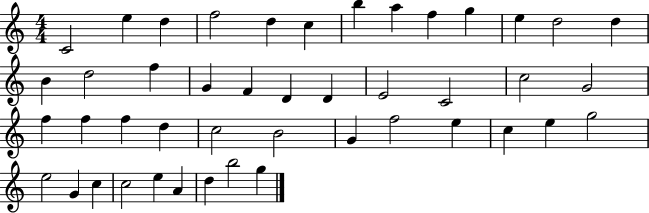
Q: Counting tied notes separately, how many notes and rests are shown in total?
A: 45